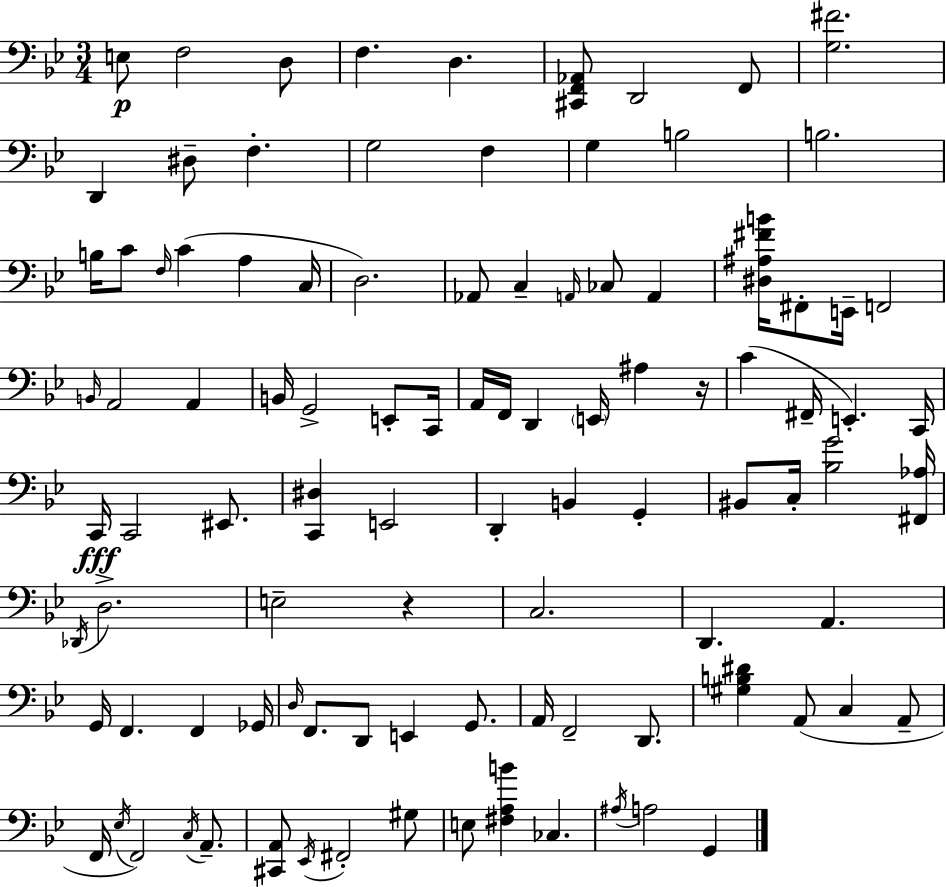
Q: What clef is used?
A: bass